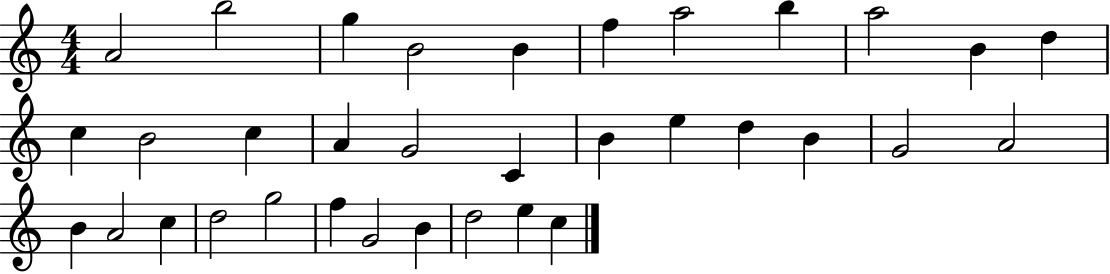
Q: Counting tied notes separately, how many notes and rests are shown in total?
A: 34